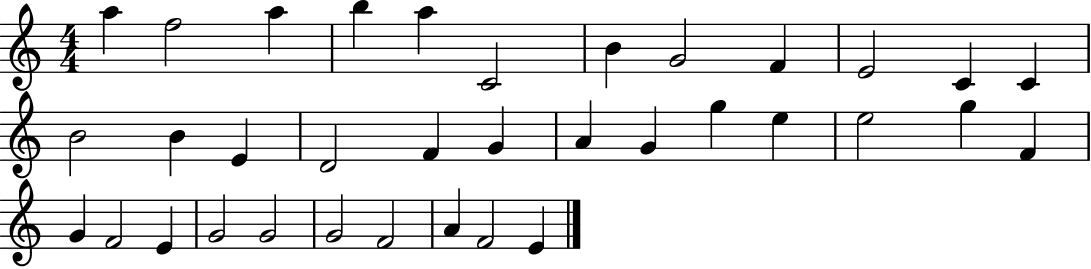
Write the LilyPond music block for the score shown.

{
  \clef treble
  \numericTimeSignature
  \time 4/4
  \key c \major
  a''4 f''2 a''4 | b''4 a''4 c'2 | b'4 g'2 f'4 | e'2 c'4 c'4 | \break b'2 b'4 e'4 | d'2 f'4 g'4 | a'4 g'4 g''4 e''4 | e''2 g''4 f'4 | \break g'4 f'2 e'4 | g'2 g'2 | g'2 f'2 | a'4 f'2 e'4 | \break \bar "|."
}